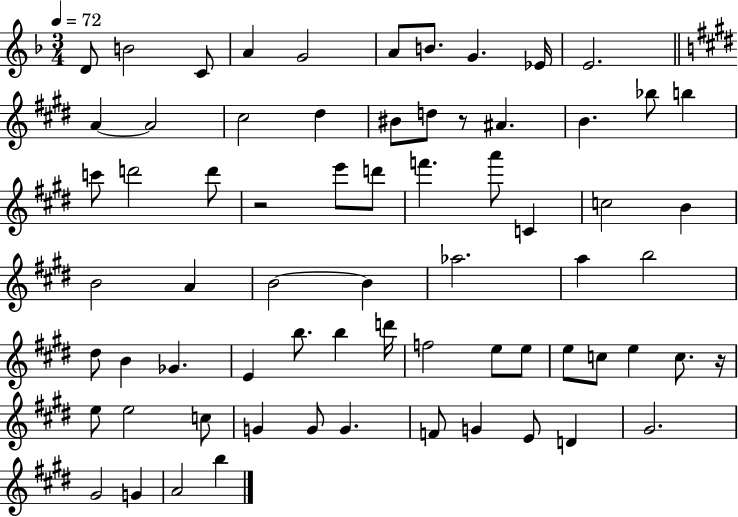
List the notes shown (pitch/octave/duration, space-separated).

D4/e B4/h C4/e A4/q G4/h A4/e B4/e. G4/q. Eb4/s E4/h. A4/q A4/h C#5/h D#5/q B#4/e D5/e R/e A#4/q. B4/q. Bb5/e B5/q C6/e D6/h D6/e R/h E6/e D6/e F6/q. A6/e C4/q C5/h B4/q B4/h A4/q B4/h B4/q Ab5/h. A5/q B5/h D#5/e B4/q Gb4/q. E4/q B5/e. B5/q D6/s F5/h E5/e E5/e E5/e C5/e E5/q C5/e. R/s E5/e E5/h C5/e G4/q G4/e G4/q. F4/e G4/q E4/e D4/q G#4/h. G#4/h G4/q A4/h B5/q